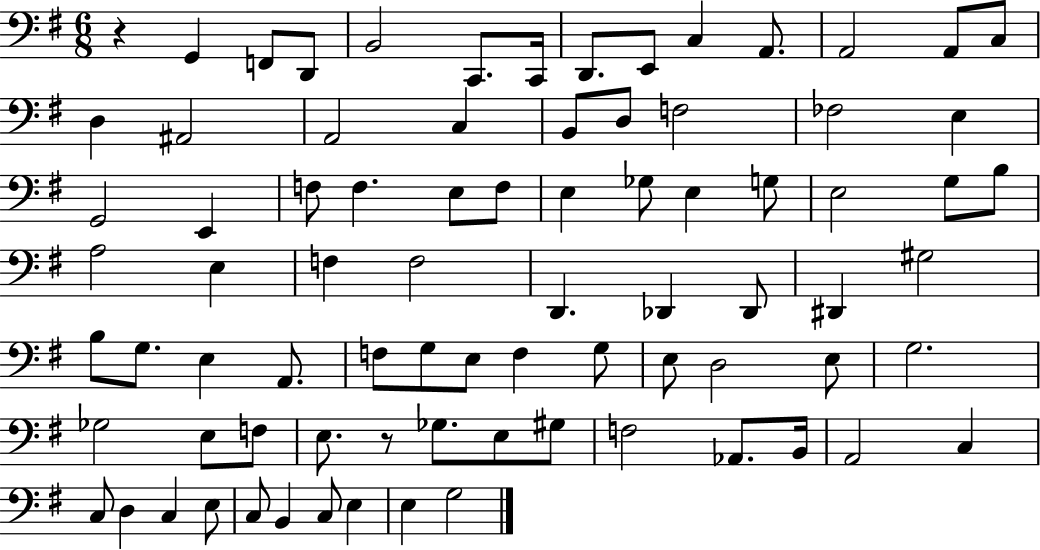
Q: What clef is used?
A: bass